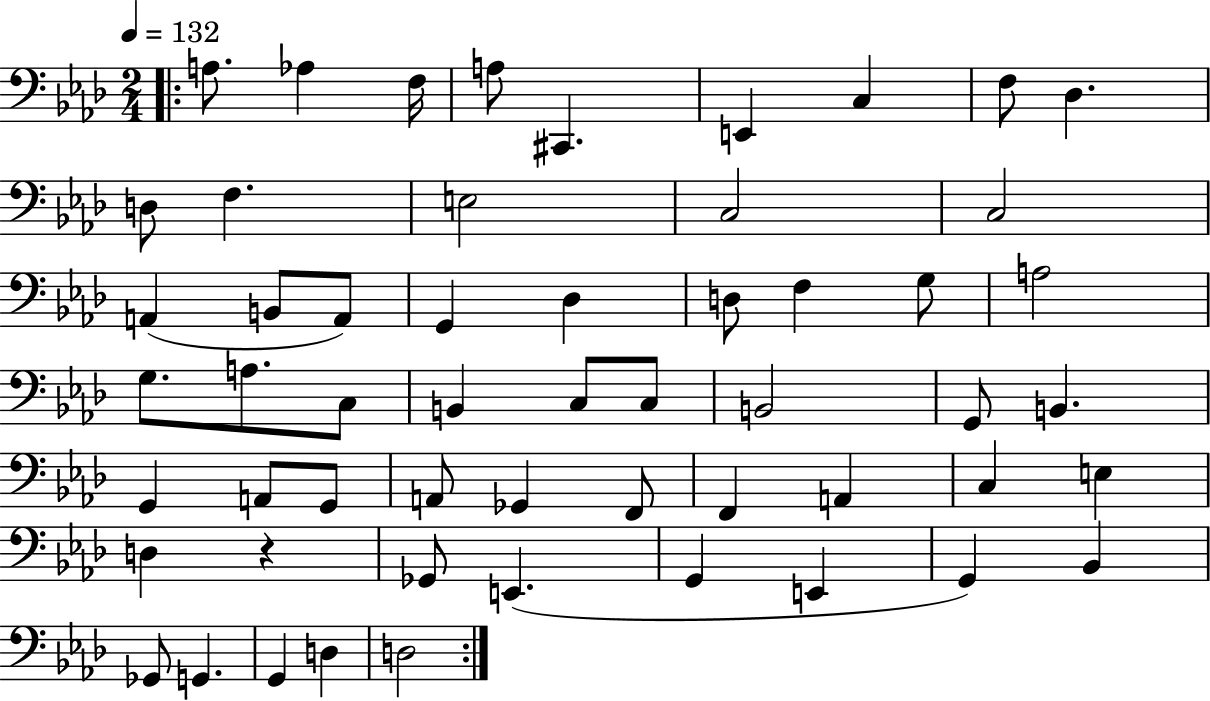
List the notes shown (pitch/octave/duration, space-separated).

A3/e. Ab3/q F3/s A3/e C#2/q. E2/q C3/q F3/e Db3/q. D3/e F3/q. E3/h C3/h C3/h A2/q B2/e A2/e G2/q Db3/q D3/e F3/q G3/e A3/h G3/e. A3/e. C3/e B2/q C3/e C3/e B2/h G2/e B2/q. G2/q A2/e G2/e A2/e Gb2/q F2/e F2/q A2/q C3/q E3/q D3/q R/q Gb2/e E2/q. G2/q E2/q G2/q Bb2/q Gb2/e G2/q. G2/q D3/q D3/h